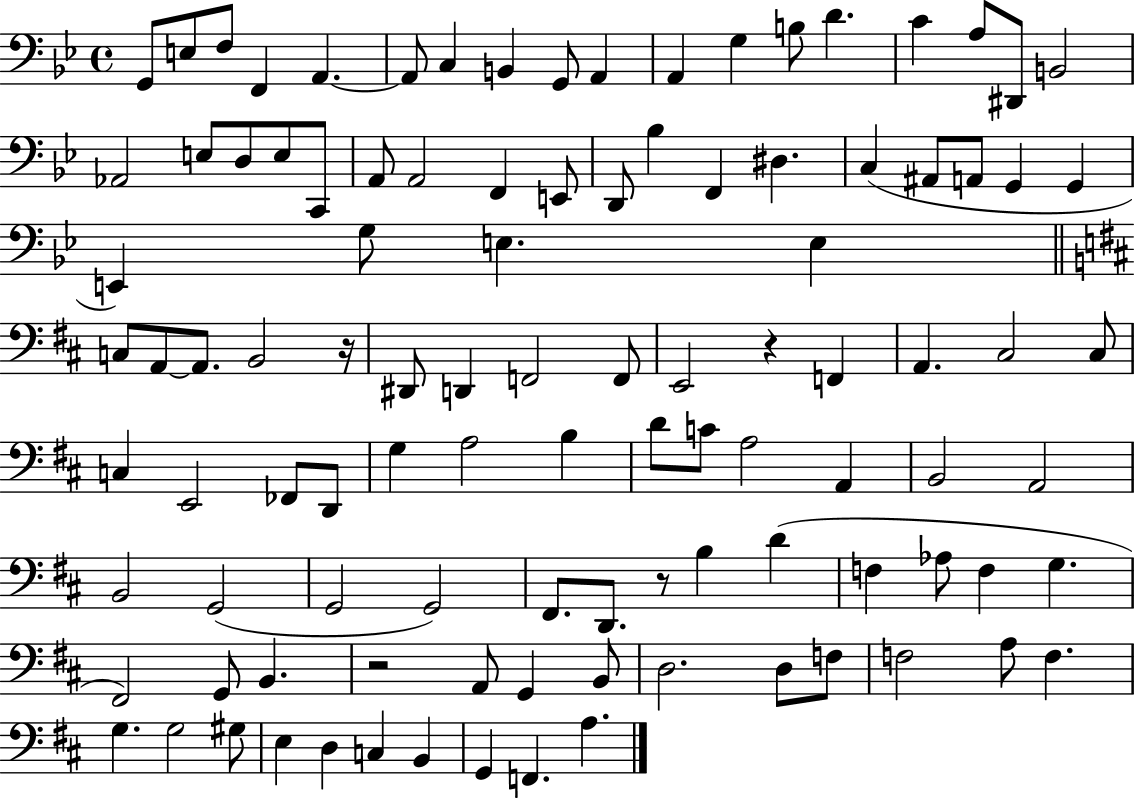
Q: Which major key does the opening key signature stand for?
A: Bb major